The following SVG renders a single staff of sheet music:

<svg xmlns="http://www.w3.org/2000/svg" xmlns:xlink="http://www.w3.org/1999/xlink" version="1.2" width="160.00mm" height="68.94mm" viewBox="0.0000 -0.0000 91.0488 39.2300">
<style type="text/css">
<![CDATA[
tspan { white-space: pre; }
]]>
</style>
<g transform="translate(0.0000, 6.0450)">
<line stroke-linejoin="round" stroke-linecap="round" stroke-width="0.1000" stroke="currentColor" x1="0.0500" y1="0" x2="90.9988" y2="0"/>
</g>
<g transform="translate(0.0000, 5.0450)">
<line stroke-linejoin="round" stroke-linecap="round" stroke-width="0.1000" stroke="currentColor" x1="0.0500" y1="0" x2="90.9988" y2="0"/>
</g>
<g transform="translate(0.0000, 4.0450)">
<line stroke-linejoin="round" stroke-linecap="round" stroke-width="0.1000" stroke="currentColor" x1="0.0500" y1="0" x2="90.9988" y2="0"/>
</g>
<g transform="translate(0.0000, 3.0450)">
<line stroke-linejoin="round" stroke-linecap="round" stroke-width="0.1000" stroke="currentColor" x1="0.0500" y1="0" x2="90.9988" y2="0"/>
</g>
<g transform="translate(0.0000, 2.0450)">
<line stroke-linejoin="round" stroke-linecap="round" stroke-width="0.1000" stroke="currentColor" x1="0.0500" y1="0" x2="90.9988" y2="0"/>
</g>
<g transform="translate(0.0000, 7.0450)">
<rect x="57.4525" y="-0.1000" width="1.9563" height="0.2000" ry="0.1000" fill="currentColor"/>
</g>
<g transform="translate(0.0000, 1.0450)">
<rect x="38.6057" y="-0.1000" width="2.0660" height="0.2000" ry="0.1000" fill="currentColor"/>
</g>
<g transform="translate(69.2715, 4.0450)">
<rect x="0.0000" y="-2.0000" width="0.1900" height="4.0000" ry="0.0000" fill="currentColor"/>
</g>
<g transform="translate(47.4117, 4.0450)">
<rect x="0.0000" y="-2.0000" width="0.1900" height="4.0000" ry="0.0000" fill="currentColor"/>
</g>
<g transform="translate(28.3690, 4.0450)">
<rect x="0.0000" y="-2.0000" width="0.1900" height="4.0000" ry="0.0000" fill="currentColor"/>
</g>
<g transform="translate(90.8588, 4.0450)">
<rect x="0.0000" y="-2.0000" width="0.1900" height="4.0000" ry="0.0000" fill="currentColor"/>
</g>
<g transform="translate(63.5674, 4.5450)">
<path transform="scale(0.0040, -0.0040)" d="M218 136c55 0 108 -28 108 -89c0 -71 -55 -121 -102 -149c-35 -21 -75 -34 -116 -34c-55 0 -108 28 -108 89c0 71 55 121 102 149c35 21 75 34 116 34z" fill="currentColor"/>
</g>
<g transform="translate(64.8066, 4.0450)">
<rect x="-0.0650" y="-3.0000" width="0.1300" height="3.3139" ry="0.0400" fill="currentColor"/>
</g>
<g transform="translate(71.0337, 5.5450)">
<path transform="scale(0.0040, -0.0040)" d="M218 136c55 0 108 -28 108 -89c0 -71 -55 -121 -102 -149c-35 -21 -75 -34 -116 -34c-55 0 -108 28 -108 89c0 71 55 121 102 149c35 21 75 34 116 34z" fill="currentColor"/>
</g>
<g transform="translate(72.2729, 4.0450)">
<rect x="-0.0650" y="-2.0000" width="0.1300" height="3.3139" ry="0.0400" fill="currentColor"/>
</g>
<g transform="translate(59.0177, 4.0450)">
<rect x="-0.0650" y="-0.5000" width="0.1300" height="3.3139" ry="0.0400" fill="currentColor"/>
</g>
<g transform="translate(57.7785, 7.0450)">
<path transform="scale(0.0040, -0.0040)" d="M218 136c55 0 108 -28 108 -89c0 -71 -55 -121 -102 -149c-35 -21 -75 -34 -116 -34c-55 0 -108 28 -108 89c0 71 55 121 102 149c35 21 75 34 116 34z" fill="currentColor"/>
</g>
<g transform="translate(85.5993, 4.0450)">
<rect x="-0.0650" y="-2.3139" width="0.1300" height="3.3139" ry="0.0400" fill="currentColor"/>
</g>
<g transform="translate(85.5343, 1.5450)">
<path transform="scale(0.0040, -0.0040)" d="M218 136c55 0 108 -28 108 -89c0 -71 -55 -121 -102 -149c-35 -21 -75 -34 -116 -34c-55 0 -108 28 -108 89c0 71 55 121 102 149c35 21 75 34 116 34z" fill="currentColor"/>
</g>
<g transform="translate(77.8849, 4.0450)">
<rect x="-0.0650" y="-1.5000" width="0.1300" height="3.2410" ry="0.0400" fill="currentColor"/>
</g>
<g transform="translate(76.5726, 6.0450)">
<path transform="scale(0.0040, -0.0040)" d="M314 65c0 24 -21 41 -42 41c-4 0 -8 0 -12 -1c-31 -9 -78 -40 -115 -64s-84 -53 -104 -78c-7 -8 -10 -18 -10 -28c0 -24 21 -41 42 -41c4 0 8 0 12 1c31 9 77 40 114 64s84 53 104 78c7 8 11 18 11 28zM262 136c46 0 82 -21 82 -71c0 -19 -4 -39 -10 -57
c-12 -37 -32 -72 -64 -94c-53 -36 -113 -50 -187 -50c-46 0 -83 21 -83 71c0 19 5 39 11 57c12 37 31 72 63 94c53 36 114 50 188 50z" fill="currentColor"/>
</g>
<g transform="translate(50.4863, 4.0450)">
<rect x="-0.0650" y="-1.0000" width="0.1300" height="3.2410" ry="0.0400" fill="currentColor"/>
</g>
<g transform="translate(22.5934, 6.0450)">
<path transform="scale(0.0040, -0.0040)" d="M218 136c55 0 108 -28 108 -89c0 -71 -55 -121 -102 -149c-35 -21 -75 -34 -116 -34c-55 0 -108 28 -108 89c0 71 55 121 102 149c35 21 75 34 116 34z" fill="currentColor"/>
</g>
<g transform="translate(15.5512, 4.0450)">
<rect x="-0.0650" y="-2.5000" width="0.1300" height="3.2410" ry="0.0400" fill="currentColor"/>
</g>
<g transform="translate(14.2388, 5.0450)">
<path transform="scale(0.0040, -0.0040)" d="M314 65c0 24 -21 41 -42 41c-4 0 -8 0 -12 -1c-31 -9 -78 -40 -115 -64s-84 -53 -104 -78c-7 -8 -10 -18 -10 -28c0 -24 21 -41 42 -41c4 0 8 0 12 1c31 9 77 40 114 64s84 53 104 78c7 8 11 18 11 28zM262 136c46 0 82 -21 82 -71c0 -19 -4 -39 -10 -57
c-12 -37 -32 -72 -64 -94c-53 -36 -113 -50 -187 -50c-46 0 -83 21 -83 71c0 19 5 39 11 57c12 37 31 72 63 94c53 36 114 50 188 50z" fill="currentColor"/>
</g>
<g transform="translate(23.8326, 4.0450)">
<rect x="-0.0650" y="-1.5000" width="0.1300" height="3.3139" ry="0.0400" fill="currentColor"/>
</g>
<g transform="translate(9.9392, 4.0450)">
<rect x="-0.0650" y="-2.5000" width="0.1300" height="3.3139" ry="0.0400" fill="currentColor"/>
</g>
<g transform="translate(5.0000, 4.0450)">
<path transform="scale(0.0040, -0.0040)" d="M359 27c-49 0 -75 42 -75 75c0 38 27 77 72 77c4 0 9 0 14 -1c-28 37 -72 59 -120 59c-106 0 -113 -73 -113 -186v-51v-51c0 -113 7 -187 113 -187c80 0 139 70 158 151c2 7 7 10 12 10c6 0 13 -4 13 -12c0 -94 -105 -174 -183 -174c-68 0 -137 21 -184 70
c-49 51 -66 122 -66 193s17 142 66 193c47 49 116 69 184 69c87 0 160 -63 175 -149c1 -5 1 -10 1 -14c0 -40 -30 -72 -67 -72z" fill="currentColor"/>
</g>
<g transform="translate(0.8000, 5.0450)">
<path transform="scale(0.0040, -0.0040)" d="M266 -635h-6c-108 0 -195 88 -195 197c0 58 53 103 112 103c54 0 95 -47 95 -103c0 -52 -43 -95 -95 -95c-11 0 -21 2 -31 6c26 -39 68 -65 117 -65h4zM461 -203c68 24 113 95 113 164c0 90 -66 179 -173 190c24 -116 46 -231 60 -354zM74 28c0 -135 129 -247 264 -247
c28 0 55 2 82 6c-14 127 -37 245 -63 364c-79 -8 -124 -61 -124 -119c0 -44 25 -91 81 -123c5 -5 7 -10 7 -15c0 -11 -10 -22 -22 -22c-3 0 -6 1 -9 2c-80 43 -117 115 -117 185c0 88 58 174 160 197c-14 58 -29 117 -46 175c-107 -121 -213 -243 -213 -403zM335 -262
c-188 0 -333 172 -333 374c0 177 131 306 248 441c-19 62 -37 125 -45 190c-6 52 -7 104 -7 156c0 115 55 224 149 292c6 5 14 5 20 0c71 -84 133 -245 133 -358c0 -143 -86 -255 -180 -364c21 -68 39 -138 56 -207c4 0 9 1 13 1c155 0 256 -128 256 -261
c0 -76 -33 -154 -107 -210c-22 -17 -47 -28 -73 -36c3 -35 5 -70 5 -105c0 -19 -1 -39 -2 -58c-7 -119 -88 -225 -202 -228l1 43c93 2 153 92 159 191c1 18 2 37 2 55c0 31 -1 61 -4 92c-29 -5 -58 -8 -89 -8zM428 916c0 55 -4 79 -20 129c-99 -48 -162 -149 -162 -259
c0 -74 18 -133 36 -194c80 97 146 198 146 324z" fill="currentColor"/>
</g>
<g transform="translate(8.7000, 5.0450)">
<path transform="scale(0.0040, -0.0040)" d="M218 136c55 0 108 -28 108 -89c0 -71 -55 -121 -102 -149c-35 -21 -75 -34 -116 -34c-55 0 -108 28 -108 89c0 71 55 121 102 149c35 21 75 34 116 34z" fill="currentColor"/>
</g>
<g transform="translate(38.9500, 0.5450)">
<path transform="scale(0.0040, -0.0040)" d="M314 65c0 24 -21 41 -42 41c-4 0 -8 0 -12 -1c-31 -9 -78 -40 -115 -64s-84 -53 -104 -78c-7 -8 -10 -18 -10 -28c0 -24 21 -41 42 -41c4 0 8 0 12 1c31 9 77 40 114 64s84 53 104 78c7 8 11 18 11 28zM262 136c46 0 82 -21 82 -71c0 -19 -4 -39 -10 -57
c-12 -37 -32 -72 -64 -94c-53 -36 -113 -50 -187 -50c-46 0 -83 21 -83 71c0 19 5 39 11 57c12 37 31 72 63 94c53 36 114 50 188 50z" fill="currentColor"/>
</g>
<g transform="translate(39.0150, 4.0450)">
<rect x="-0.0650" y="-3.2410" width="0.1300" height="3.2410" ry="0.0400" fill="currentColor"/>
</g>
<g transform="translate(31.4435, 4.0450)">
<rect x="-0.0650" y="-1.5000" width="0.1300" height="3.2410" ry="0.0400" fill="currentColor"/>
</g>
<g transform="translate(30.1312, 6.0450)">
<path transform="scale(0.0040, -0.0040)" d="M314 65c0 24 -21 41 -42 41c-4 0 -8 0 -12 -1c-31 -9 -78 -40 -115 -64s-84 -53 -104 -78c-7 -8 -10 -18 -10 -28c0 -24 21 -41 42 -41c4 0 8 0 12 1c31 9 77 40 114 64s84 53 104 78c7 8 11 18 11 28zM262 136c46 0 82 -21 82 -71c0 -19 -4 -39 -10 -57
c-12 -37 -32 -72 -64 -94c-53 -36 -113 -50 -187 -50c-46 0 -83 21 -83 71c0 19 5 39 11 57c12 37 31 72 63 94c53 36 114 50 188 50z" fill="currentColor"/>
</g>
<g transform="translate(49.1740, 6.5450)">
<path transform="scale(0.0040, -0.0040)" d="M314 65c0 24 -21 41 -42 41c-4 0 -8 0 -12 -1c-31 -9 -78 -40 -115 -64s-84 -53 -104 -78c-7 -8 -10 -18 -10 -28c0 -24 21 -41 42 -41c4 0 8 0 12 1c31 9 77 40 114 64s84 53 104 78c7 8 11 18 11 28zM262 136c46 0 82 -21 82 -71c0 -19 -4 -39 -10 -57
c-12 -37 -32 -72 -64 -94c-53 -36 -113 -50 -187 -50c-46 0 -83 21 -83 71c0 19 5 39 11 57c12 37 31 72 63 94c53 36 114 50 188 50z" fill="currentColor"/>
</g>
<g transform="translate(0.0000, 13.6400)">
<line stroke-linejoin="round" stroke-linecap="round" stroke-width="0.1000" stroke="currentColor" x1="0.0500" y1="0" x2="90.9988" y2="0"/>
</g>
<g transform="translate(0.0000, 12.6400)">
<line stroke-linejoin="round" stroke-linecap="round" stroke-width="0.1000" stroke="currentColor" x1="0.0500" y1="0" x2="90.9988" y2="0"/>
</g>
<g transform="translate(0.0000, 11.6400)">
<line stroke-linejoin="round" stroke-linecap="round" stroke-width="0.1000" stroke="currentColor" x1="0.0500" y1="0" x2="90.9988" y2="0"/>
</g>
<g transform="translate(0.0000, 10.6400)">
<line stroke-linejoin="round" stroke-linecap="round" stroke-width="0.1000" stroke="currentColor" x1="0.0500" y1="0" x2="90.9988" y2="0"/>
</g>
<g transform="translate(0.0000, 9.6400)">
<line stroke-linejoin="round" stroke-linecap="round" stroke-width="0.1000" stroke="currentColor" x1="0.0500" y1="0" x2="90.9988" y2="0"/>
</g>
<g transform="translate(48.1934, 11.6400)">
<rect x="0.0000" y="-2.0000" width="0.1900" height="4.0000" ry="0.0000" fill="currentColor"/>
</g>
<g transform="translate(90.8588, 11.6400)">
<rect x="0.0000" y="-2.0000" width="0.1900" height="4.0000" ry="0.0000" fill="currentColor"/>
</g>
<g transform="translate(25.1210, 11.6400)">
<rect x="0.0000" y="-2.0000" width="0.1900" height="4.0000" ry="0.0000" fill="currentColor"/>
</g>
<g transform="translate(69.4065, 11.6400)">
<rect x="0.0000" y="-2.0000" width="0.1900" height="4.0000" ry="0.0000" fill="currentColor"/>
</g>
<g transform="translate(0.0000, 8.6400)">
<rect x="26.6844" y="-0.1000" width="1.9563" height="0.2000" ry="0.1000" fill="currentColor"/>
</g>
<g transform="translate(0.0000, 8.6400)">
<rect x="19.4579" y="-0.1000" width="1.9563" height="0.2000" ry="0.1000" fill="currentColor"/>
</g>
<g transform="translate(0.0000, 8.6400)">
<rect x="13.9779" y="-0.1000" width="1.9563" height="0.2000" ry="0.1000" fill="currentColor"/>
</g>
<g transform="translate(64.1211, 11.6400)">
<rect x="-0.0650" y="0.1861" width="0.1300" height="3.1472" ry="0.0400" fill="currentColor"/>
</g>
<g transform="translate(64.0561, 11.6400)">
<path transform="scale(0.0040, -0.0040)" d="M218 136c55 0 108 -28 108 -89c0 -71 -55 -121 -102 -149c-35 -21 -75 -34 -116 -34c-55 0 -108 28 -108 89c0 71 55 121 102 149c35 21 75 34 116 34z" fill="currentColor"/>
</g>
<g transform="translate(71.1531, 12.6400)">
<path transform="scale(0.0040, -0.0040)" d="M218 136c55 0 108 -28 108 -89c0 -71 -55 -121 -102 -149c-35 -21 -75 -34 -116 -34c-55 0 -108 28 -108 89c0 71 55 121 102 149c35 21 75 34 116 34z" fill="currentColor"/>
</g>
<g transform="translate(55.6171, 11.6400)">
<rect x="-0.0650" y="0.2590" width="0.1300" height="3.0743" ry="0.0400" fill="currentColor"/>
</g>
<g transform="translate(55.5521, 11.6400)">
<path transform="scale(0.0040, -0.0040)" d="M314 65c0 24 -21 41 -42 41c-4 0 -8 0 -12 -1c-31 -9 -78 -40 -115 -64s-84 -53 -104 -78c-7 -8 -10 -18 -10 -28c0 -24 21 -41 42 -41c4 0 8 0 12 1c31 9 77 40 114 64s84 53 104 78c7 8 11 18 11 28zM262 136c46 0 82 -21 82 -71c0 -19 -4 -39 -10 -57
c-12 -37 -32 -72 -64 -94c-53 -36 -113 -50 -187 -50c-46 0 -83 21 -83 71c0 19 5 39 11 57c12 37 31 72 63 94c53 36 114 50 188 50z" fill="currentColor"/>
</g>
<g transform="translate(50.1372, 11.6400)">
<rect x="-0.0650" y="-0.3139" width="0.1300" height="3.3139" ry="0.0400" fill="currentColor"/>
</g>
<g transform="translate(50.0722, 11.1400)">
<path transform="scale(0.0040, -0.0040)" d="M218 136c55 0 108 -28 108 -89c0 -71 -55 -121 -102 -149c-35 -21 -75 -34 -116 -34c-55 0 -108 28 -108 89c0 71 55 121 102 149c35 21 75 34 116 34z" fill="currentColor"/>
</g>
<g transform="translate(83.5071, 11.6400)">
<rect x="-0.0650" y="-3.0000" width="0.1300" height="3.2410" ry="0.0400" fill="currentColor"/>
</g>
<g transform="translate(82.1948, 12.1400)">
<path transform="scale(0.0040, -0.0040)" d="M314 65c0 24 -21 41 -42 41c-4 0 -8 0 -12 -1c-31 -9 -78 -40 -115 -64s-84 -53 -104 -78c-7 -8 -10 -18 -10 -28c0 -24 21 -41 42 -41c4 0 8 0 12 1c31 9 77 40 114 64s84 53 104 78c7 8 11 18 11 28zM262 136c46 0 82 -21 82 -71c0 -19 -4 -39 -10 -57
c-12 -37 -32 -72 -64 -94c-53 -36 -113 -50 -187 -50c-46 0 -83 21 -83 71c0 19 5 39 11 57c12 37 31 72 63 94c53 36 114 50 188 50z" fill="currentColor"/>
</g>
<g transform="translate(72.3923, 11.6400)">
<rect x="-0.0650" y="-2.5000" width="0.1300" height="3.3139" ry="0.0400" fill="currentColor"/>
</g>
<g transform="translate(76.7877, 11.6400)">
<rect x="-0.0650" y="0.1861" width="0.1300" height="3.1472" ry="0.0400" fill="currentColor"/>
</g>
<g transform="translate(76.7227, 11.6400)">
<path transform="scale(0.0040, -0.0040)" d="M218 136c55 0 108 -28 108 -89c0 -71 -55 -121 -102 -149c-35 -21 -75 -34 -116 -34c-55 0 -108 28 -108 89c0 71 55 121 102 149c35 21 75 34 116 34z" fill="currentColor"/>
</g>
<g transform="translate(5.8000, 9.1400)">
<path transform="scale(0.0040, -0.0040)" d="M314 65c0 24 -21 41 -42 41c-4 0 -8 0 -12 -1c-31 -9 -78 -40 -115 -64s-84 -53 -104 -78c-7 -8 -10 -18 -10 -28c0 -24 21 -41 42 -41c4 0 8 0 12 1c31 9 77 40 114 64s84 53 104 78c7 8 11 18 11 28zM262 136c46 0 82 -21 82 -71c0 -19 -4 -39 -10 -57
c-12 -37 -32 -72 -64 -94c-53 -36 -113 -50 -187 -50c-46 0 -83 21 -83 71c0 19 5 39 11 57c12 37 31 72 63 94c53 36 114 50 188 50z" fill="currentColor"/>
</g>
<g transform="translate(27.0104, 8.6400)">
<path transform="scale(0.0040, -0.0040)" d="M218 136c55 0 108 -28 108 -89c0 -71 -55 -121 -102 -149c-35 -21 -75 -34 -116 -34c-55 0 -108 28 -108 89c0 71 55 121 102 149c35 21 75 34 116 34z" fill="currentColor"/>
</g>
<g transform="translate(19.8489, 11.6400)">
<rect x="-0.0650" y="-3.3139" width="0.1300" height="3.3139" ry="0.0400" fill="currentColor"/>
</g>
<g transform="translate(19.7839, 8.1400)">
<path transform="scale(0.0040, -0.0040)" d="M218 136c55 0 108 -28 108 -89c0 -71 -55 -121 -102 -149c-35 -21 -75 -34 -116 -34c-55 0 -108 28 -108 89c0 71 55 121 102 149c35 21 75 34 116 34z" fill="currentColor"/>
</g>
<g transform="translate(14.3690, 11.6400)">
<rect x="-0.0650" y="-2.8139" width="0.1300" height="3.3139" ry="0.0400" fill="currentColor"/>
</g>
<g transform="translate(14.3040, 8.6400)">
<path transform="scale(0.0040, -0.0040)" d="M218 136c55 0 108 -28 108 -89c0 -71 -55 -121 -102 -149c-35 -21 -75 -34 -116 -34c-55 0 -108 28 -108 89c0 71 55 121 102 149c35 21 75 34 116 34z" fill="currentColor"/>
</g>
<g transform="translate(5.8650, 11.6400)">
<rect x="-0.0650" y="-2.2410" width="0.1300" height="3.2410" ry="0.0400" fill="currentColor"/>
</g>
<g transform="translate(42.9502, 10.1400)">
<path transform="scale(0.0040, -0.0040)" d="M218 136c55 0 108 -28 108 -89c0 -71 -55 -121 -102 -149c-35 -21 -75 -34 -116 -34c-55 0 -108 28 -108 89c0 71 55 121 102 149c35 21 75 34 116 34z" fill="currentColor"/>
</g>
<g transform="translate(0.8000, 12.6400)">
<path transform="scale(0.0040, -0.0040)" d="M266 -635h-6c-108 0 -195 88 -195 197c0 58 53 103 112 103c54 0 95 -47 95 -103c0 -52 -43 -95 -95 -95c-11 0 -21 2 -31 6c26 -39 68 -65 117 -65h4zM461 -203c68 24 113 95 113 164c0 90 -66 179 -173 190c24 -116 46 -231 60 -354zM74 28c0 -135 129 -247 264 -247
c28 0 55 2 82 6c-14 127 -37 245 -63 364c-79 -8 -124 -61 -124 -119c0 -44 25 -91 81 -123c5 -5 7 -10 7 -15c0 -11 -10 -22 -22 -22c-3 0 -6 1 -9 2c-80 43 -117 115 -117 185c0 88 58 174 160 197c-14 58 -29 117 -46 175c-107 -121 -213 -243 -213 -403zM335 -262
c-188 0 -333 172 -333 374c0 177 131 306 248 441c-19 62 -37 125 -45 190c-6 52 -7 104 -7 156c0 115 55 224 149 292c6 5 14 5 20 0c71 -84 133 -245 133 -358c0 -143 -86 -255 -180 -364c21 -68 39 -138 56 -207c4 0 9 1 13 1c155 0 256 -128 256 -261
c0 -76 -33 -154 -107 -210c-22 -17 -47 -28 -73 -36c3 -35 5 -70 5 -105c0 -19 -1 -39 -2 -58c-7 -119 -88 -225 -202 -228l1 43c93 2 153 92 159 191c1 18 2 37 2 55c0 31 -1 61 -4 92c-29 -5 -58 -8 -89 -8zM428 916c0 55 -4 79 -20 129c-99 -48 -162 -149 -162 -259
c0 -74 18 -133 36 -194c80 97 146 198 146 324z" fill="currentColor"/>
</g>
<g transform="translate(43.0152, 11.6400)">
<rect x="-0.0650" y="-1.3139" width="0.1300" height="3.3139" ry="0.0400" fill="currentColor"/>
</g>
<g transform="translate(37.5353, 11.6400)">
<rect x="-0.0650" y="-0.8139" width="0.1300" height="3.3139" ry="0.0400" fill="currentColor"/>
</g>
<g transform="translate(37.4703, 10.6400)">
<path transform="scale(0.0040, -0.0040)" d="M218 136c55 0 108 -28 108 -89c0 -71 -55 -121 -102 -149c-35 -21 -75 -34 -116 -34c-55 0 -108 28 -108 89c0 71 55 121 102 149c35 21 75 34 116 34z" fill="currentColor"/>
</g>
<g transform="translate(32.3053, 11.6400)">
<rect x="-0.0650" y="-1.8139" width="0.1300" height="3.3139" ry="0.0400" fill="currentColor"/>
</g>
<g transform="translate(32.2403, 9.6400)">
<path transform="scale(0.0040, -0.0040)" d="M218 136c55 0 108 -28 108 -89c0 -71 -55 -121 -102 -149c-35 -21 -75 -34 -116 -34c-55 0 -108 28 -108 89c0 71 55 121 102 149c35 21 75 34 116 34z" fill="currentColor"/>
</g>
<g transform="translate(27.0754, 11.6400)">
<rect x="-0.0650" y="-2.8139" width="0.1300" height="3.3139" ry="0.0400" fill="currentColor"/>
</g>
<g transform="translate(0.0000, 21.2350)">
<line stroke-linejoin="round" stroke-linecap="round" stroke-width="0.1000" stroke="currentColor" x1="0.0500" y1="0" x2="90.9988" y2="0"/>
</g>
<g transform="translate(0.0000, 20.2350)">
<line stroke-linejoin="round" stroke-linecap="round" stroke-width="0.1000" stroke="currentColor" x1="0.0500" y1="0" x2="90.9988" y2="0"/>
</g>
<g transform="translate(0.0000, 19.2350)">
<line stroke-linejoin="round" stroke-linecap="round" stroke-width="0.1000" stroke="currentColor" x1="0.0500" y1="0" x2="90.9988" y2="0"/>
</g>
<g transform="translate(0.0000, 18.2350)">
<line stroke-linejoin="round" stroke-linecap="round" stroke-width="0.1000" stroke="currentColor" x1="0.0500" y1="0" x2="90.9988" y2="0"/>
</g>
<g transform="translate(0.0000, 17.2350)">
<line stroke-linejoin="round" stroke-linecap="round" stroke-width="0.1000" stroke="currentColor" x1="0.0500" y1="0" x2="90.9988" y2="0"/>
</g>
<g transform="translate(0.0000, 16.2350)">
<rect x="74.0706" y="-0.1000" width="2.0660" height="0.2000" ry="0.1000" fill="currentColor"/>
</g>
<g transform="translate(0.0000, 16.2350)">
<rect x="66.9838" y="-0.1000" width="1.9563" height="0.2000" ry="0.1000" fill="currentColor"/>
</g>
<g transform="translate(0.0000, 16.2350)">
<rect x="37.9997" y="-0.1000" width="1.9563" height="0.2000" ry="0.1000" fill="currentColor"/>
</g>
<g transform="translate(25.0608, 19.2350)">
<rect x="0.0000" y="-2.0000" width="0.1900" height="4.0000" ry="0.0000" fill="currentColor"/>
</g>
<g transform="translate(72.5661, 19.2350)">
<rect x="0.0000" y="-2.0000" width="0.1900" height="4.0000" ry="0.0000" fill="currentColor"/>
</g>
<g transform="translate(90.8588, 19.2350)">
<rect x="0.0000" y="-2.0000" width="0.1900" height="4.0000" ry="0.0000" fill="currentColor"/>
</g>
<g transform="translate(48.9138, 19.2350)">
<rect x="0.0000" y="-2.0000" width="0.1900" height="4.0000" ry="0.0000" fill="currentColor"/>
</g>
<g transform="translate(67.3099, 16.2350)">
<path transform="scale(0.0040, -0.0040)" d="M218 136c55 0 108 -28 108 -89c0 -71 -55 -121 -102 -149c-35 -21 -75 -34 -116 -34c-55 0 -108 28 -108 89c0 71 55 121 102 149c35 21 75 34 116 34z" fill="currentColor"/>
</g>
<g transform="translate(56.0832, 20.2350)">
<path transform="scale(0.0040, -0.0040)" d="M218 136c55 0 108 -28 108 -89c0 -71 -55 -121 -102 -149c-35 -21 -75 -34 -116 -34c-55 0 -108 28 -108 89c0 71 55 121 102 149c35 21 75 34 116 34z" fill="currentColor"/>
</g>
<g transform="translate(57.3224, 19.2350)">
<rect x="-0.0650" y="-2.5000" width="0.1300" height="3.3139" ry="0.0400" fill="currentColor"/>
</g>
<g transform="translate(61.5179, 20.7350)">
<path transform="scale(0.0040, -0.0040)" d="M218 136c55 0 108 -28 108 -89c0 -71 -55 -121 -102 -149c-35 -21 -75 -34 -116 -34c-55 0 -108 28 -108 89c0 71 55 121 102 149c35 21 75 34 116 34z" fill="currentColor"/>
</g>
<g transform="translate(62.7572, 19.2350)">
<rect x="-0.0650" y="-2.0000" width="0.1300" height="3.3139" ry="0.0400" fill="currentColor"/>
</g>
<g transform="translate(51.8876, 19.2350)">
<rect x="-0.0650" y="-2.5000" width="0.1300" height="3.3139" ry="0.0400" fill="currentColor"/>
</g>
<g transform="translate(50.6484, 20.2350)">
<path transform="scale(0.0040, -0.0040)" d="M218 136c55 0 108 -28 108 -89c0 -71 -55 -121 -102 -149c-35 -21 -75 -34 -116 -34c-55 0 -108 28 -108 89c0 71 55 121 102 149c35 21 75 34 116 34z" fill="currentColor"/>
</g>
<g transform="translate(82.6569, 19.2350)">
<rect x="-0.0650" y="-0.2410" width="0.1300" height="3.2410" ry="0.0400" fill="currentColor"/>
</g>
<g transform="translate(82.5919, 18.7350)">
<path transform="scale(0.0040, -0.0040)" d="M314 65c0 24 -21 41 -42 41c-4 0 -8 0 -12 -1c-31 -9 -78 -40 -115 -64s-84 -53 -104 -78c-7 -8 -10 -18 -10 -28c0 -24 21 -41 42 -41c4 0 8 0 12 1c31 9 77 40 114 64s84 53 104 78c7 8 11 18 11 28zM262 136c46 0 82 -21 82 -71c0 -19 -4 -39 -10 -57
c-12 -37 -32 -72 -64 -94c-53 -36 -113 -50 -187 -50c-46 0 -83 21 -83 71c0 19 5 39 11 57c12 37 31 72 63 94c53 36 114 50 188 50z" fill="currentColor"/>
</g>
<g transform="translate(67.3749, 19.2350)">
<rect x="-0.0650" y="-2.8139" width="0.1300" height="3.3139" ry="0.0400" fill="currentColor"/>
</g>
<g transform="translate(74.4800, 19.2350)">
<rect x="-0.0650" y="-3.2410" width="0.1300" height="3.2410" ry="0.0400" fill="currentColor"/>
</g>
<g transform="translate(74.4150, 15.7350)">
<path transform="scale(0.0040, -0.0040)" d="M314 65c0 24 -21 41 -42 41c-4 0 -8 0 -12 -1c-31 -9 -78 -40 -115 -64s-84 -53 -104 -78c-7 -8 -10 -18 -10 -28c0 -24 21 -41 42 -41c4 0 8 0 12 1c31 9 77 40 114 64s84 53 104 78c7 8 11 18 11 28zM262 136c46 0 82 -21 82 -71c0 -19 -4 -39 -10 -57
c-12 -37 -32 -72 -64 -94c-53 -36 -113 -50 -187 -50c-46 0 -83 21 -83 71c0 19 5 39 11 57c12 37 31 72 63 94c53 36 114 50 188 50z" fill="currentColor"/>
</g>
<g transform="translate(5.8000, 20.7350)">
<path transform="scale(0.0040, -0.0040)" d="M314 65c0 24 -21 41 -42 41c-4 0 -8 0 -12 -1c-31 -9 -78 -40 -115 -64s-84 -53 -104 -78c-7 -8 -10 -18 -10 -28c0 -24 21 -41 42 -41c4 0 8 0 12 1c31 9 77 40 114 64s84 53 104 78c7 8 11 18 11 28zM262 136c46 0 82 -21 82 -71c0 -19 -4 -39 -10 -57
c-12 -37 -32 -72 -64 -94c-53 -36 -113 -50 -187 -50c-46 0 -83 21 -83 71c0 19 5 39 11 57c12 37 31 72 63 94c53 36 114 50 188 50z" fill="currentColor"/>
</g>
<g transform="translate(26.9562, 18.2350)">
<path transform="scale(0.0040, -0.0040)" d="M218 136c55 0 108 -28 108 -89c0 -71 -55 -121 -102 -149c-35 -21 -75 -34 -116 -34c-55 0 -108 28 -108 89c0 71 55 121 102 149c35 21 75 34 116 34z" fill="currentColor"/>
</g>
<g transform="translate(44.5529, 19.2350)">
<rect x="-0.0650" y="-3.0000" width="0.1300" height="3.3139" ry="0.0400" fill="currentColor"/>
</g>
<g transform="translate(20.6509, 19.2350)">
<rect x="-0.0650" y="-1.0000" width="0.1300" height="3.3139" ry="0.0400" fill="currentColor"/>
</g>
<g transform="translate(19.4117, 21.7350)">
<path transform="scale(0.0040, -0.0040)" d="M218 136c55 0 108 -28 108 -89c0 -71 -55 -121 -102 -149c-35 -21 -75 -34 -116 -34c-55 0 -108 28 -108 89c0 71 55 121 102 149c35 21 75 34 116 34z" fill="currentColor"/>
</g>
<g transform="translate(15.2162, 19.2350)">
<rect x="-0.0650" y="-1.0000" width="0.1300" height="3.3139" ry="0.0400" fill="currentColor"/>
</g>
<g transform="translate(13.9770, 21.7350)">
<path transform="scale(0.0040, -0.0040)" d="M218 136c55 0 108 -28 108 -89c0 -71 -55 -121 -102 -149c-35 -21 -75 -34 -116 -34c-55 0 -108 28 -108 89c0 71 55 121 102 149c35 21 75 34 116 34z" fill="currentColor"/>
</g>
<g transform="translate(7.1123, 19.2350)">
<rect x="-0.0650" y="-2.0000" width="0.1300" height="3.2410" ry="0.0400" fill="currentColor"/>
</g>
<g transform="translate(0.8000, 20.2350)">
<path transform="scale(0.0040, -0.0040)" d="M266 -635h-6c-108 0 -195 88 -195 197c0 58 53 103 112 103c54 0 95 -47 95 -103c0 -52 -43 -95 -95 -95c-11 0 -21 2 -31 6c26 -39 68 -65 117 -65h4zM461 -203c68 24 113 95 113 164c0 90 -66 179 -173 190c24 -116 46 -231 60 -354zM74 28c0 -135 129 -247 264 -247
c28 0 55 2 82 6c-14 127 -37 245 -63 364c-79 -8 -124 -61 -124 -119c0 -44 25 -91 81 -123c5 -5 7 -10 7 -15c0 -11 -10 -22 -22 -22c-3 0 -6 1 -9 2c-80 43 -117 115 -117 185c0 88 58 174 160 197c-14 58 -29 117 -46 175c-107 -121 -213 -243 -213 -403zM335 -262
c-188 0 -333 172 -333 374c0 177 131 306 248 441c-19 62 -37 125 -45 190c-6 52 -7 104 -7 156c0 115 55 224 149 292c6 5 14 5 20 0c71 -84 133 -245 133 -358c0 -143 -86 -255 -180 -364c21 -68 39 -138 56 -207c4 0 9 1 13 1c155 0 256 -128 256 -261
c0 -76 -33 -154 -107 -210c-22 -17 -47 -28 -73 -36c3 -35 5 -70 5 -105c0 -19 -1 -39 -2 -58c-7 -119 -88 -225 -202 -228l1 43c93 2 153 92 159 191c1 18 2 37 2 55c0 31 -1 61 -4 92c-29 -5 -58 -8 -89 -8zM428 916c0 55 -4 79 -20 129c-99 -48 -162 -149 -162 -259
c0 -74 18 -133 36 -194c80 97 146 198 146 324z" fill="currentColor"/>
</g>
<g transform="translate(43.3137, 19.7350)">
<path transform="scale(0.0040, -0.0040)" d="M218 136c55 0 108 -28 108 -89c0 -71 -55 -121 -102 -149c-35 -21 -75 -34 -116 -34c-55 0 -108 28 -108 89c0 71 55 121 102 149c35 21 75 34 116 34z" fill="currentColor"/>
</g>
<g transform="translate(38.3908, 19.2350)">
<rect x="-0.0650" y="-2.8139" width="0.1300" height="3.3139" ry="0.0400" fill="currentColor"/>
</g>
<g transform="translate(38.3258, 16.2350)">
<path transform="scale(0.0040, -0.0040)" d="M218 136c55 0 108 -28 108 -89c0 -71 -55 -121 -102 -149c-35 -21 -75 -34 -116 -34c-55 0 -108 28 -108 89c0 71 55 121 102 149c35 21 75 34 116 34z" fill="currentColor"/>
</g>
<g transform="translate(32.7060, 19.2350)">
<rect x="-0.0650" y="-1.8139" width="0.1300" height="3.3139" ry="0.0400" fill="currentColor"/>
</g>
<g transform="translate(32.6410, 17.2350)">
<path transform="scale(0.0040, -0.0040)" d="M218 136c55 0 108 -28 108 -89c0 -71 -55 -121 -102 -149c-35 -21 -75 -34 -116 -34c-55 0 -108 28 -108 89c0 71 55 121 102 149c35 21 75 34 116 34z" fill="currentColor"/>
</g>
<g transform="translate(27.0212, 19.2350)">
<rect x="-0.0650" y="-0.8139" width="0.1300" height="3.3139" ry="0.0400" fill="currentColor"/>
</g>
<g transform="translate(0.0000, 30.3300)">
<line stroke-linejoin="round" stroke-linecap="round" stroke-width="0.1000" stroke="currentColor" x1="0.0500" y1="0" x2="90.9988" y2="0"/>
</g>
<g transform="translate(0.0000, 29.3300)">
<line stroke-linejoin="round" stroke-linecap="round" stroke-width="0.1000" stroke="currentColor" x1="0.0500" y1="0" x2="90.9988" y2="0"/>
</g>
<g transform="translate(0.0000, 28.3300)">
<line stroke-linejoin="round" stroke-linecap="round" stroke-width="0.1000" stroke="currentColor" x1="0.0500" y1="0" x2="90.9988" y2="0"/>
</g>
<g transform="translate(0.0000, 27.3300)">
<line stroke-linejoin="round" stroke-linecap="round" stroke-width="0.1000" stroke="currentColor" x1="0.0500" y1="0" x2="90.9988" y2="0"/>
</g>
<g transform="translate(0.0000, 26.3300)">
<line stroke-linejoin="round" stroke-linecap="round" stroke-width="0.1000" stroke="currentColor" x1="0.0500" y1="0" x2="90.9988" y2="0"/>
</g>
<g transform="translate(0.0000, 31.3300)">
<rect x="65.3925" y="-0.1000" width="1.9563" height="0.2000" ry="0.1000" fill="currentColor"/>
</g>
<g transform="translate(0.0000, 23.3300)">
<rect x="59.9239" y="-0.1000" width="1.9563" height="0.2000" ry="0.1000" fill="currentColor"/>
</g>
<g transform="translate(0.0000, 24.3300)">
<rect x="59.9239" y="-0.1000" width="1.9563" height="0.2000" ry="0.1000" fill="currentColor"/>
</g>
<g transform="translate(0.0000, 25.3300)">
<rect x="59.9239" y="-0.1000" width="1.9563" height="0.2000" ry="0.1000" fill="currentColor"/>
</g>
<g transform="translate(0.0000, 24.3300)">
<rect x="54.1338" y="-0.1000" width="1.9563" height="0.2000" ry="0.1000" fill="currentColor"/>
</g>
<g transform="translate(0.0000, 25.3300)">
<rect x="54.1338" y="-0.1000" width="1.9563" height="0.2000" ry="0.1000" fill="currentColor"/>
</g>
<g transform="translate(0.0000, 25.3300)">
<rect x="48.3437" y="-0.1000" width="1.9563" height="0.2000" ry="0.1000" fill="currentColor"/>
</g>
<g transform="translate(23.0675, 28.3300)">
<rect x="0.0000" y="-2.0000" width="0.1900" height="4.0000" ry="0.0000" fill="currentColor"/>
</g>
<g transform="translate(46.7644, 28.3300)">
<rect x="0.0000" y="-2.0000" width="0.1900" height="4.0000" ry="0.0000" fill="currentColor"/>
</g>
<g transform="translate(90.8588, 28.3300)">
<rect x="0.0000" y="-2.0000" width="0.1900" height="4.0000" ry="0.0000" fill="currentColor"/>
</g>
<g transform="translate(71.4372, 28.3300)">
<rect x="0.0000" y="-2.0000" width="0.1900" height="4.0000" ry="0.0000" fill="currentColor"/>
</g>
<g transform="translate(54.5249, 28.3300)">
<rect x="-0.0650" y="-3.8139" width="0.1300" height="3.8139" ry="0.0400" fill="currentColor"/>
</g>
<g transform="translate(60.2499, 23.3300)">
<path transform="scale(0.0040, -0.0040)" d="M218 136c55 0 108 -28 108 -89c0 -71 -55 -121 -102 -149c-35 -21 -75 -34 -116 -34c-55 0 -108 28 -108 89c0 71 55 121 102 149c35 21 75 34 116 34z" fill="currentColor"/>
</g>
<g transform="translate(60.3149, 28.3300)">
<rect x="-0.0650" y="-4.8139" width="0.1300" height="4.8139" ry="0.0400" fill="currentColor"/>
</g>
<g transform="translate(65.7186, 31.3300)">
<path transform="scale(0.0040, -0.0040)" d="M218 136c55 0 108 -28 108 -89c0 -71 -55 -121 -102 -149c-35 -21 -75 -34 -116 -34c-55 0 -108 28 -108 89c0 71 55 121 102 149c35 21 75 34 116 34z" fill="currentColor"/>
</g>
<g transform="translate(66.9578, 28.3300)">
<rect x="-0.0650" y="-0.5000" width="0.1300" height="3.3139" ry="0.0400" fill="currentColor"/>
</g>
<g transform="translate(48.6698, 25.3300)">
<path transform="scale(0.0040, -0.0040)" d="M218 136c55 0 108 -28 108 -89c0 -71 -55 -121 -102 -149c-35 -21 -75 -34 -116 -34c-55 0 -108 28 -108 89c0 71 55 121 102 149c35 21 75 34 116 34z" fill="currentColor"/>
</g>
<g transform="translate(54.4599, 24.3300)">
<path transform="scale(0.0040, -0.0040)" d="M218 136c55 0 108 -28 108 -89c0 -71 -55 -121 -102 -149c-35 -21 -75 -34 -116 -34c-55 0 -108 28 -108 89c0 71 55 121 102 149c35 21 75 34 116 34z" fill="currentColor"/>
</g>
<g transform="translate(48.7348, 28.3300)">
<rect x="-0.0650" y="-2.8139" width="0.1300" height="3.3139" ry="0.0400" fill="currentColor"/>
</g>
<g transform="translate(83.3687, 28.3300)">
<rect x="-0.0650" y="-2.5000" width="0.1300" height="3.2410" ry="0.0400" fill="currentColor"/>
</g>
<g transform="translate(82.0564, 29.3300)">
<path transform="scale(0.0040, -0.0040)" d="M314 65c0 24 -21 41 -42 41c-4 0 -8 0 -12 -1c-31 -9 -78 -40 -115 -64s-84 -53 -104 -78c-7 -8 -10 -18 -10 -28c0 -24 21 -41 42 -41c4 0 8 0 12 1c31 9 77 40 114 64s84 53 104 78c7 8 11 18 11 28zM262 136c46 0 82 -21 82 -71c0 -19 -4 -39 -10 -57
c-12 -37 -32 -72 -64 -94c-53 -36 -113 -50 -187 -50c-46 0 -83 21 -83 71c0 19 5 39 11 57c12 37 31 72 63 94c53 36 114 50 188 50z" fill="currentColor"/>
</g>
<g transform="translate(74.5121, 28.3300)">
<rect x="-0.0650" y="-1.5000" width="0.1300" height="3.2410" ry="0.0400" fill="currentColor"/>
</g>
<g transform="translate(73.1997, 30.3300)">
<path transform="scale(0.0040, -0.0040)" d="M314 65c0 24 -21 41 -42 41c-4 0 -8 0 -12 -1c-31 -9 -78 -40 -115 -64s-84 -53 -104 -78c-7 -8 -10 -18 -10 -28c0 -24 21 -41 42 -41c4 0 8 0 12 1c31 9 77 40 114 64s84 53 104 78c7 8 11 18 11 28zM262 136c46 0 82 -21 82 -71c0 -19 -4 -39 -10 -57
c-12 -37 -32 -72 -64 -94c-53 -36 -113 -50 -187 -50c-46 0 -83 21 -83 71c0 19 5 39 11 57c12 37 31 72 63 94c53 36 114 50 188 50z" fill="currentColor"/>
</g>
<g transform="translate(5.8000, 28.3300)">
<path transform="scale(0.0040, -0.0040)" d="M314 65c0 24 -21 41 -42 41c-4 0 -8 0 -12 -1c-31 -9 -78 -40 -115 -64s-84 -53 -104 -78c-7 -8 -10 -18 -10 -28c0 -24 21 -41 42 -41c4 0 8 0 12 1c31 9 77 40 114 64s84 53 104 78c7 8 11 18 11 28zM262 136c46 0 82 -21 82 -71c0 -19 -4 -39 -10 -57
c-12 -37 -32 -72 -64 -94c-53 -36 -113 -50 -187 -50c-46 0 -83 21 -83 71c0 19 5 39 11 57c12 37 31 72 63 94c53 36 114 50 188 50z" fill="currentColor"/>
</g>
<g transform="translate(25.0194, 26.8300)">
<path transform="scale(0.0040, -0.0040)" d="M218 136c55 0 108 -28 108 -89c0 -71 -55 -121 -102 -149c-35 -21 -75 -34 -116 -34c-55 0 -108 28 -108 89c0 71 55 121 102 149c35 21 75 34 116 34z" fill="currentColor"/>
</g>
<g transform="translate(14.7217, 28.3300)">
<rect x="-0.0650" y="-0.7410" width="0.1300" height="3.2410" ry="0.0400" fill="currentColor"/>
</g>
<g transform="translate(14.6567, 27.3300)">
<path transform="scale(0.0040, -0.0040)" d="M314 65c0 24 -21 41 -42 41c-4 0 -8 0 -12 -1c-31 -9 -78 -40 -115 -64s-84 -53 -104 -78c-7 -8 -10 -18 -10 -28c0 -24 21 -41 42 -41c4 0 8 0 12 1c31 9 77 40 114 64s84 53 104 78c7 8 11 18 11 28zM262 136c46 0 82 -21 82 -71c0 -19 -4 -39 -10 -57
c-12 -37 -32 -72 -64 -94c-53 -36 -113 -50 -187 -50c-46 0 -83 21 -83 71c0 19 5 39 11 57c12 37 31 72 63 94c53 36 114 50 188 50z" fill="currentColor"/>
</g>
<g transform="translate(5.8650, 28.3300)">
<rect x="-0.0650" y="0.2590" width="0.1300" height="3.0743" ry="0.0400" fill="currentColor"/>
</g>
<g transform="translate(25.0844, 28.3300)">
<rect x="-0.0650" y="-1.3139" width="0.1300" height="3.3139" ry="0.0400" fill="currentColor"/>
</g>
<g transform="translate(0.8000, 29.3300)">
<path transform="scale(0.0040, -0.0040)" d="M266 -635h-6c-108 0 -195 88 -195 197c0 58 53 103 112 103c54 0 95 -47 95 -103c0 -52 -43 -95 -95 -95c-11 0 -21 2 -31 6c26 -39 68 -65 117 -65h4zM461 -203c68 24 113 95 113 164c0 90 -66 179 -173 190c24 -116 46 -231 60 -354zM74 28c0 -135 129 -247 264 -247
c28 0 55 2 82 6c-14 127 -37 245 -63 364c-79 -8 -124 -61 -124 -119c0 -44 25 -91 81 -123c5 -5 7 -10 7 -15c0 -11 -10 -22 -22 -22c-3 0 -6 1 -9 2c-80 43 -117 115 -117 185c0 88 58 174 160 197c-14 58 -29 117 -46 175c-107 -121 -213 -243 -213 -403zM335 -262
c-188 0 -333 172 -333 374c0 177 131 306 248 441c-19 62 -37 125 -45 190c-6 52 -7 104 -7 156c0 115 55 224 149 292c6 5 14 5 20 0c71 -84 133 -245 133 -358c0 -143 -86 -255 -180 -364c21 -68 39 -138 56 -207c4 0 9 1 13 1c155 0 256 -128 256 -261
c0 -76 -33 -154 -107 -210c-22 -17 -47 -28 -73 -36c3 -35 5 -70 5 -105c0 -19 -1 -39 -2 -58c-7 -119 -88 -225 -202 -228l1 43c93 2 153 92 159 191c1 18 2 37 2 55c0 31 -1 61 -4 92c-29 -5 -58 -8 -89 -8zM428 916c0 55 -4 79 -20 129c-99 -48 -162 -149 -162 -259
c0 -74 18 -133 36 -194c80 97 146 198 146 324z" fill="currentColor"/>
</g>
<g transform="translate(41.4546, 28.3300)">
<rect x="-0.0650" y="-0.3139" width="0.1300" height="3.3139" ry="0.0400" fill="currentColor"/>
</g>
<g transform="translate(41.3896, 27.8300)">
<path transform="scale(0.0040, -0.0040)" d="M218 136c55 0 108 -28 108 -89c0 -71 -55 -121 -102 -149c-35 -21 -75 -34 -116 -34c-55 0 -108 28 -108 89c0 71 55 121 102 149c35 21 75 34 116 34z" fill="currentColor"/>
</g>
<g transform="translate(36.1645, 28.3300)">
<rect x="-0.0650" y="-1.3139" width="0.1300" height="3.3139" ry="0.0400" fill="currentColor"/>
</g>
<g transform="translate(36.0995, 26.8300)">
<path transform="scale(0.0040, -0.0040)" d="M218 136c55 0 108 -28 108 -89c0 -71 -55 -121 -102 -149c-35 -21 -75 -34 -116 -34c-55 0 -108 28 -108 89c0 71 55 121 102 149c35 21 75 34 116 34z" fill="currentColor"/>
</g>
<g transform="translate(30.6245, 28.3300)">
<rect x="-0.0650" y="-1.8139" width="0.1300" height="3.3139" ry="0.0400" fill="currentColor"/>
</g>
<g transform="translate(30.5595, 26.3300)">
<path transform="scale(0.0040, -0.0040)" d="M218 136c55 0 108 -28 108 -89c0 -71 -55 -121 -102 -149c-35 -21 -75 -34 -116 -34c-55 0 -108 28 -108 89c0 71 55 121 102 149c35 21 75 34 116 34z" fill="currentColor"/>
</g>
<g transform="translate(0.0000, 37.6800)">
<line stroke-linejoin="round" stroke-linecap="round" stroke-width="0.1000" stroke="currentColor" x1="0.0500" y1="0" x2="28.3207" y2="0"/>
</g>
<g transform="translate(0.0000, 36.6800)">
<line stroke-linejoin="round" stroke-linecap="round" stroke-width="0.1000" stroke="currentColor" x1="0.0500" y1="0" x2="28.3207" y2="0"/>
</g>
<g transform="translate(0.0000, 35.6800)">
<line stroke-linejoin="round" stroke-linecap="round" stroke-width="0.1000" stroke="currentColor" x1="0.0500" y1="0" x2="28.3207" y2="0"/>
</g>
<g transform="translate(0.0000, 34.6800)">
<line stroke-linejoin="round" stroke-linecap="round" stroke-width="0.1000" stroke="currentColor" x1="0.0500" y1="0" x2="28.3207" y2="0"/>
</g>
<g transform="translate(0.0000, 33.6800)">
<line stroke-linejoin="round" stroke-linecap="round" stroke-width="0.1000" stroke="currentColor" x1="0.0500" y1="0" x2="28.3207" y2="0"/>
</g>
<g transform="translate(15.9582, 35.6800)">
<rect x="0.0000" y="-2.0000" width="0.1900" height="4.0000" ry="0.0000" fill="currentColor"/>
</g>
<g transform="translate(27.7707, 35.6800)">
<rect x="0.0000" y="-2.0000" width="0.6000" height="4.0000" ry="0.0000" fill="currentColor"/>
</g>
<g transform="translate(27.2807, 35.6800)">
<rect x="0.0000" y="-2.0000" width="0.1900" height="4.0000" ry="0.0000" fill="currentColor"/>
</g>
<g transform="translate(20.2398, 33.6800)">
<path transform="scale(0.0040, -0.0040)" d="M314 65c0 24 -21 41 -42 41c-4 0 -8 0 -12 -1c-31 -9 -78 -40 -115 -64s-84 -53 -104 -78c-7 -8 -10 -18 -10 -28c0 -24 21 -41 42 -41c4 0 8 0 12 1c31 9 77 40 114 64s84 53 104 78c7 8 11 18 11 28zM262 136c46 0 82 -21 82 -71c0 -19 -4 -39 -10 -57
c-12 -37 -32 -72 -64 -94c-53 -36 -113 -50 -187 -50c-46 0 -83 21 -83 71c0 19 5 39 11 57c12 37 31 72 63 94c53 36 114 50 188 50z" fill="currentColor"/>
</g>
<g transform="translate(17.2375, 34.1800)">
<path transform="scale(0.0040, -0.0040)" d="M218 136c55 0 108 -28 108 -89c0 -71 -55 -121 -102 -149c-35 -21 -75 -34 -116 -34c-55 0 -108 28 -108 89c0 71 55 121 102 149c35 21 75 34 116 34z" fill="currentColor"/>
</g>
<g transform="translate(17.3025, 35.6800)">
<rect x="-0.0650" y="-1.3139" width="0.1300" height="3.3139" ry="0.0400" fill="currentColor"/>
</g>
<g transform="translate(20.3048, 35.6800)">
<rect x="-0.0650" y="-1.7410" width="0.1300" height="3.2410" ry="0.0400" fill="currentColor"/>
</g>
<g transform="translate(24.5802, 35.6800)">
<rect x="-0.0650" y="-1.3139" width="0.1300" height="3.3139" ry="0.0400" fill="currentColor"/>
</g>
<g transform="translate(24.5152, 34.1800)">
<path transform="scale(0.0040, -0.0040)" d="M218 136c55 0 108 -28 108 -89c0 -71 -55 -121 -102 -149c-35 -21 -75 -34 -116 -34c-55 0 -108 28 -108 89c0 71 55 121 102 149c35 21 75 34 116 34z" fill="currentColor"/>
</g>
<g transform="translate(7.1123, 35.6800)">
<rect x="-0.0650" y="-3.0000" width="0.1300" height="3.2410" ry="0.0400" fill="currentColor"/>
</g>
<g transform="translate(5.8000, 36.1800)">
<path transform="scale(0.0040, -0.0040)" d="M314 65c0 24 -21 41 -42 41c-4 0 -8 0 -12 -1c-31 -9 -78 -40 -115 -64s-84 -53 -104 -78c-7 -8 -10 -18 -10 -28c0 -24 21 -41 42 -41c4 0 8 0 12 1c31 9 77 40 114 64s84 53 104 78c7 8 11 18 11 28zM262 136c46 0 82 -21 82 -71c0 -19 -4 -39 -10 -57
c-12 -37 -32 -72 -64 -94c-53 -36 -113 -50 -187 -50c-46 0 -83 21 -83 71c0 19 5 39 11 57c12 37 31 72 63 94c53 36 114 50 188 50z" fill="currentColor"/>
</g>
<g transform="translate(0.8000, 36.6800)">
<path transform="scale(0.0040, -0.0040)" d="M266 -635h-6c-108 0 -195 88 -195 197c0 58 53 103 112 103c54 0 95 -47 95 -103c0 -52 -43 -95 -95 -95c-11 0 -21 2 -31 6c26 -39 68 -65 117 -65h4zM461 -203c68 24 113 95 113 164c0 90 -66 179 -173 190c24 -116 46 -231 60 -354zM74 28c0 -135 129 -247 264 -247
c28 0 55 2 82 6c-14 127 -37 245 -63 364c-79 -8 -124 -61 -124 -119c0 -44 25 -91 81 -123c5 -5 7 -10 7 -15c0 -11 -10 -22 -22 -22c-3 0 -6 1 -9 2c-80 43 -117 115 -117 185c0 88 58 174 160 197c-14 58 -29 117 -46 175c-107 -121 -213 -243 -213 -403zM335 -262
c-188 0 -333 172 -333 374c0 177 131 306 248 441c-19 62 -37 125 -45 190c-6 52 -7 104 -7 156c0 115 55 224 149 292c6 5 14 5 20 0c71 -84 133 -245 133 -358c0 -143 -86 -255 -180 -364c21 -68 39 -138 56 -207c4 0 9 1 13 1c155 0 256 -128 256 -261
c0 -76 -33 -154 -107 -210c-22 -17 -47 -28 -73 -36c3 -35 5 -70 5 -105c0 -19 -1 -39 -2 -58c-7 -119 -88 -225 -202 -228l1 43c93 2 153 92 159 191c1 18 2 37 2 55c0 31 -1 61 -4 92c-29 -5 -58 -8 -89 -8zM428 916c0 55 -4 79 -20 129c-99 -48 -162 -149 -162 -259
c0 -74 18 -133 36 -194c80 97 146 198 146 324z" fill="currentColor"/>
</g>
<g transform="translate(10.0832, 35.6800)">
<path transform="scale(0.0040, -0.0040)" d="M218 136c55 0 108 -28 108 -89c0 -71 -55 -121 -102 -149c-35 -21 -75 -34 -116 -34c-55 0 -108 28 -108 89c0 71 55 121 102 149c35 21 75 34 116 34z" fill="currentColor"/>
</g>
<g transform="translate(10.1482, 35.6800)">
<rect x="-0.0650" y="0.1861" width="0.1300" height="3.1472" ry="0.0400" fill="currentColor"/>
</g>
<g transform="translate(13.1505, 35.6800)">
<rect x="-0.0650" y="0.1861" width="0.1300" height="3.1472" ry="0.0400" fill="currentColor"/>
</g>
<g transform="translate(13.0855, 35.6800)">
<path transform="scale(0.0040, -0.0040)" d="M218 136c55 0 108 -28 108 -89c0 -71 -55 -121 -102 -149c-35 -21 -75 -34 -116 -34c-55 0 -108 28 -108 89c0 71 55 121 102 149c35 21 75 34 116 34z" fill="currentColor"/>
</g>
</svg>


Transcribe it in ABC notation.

X:1
T:
M:C
L:1/8
K:C
G2 G4 E2 | E4 b4 | D4 C2 A2 | F2 E4 g2 |
g4 a2 b2 | a2 f2 d2 e2 | c2 B4 B2 | G2 B2 A4 |
F4 D2 D2 | d2 f2 a2 A2 | G2 G2 F2 a2 | b4 c4 |
B4 d4 | e2 f2 e2 c2 | a2 c'2 e'2 C2 | E4 G4 |
A4 B2 B2 | e2 f4 e2 |]